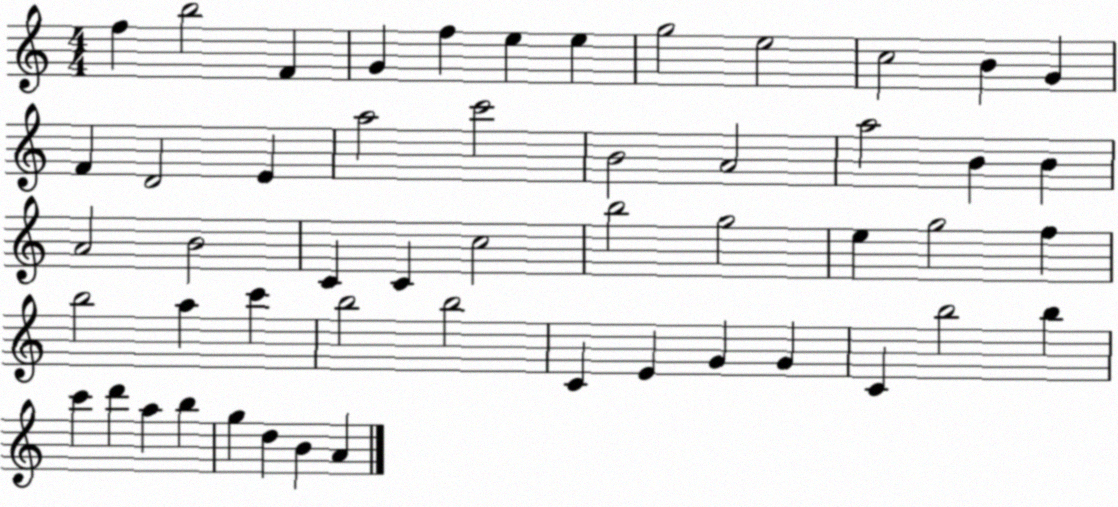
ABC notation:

X:1
T:
M:4/4
L:1/8
K:C
f2 b4 F2 | G2 f2 e2 e2 | g4 e4 | c4 B2 G2 |
F2 D4 E2 | a4 c'4 | B4 A4 | a4 B2 B2 |
A4 B4 | C2 C2 c4 | b4 g4 | e2 g4 f2 |
b4 a2 c'2 | b4 b4 | C2 E2 G2 G2 | C2 b4 b2 |
c'2 d'2 a2 b2 | g2 d2 B2 A2 |]